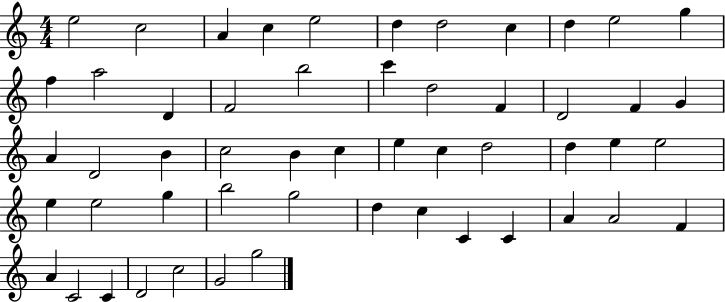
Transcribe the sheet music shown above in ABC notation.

X:1
T:
M:4/4
L:1/8
K:C
e4 c4 | A2 c2 e4 | d2 d4 c2 | d2 e4 g2 |
f2 a4 D2 | F4 b4 | c'2 d4 F2 | D4 F2 G2 |
A2 D4 B2 | c4 B2 c2 | e2 c2 d4 | d2 e2 e4 |
e2 e4 g2 | b4 g4 | d2 c2 C2 C2 | A2 A4 F2 |
A2 C4 C2 | D4 c4 | G4 g4 |]